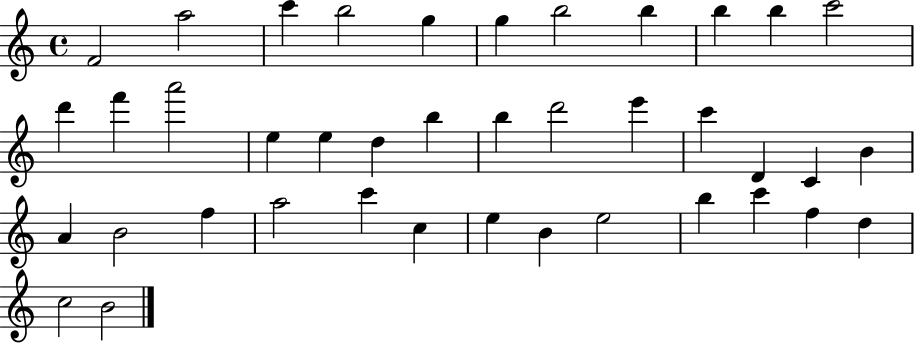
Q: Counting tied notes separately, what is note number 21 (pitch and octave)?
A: E6